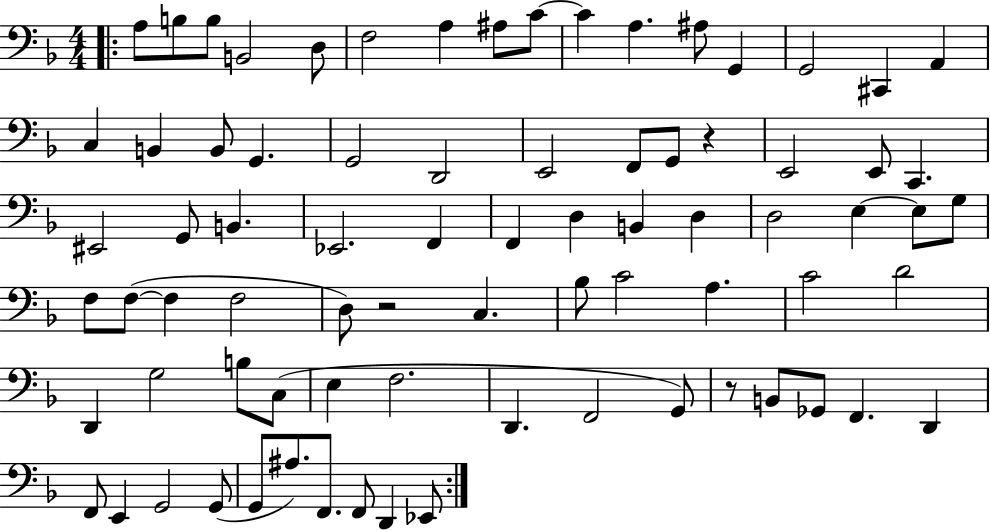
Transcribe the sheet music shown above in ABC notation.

X:1
T:
M:4/4
L:1/8
K:F clef=bass
|: A, =B, =B, =B,,4 D, | F,4 A,2 ^A, C- | C2 A,3 ^A, G,,2 | G,,4 ^C,,2 A,,2 |
C,2 =B,,2 =B,, G,,3 | G,,4 D,,4 | E,,4 F,, G,, z2 | E,,4 E,, C,,3 |
^E,,4 G,, =B,,3 | _E,,6 F,,2 | F,,2 D,2 =B,,2 D,2 | D,4 E,2- E, G, |
F, (F,- F,2 F,4 | D,) z4 C,3 | B, C4 A,3 | C4 D4 |
D,,2 G,4 =B, (C, | E,2 F,6 | D,,3 F,,4 G,,) | z =B,, _G,, F,,3 D,,2 |
F,, E,,2 G,,4 (G,, | G,, ^A,3/2) F,,3/2 F,, D,,2 _E,, :|